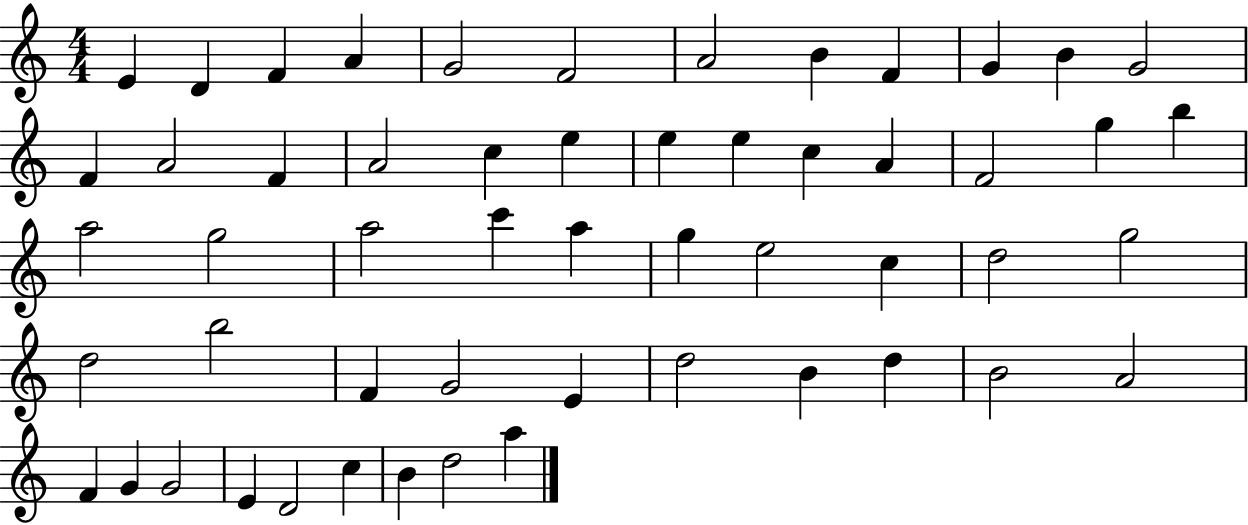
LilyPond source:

{
  \clef treble
  \numericTimeSignature
  \time 4/4
  \key c \major
  e'4 d'4 f'4 a'4 | g'2 f'2 | a'2 b'4 f'4 | g'4 b'4 g'2 | \break f'4 a'2 f'4 | a'2 c''4 e''4 | e''4 e''4 c''4 a'4 | f'2 g''4 b''4 | \break a''2 g''2 | a''2 c'''4 a''4 | g''4 e''2 c''4 | d''2 g''2 | \break d''2 b''2 | f'4 g'2 e'4 | d''2 b'4 d''4 | b'2 a'2 | \break f'4 g'4 g'2 | e'4 d'2 c''4 | b'4 d''2 a''4 | \bar "|."
}